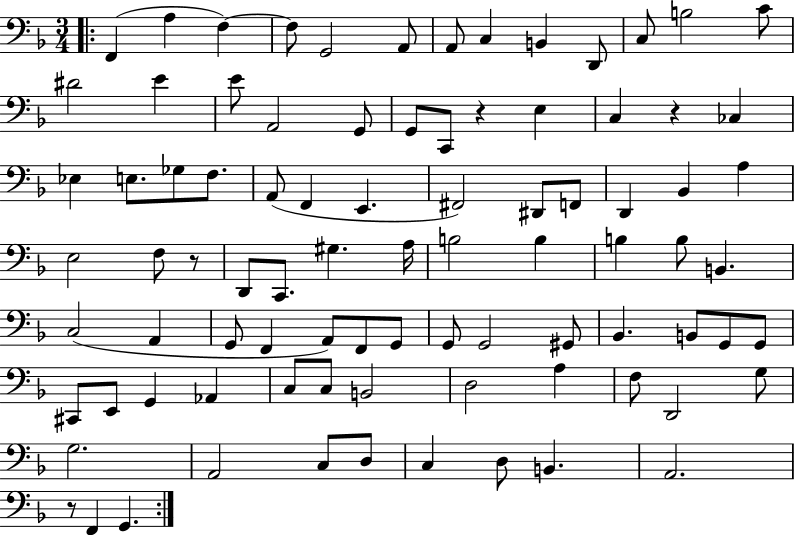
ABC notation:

X:1
T:
M:3/4
L:1/8
K:F clef=bass
|: (F,,2 A,2 F,2-) | F, G,,4 A,, | A,, C,2 =B,,2 D,, | C, =B,4 C |
^D4 E2 | E A,,4 G,, | G,, C,, z2 E,2 | C,2 z2 _C,2 |
_E,2 =E,3/2 _G, F,3/2 | (A,, F,,2 E,,3 | ^F,,4) ^D,, =F,, | D,,2 B,,2 A,2 |
E,4 F, z | D,, C,,3/2 ^G,3 A,/2 | =B,4 =B,2 | =B,2 =B, =B,,3 |
(C,4 A,,2 | G,, F,,2 A,,) F,, G,, | G,, G,,4 ^G,, | B,,3 =B,, G,, G,, |
^C,, E,, G,,2 _A,,2 | C, C, =B,,4 | D,4 A,2 | F, D,,4 G, |
G,6 | A,,4 C, D, | C,2 D, =B,,3 | A,,6 |
z F,,2 G,,3 :|